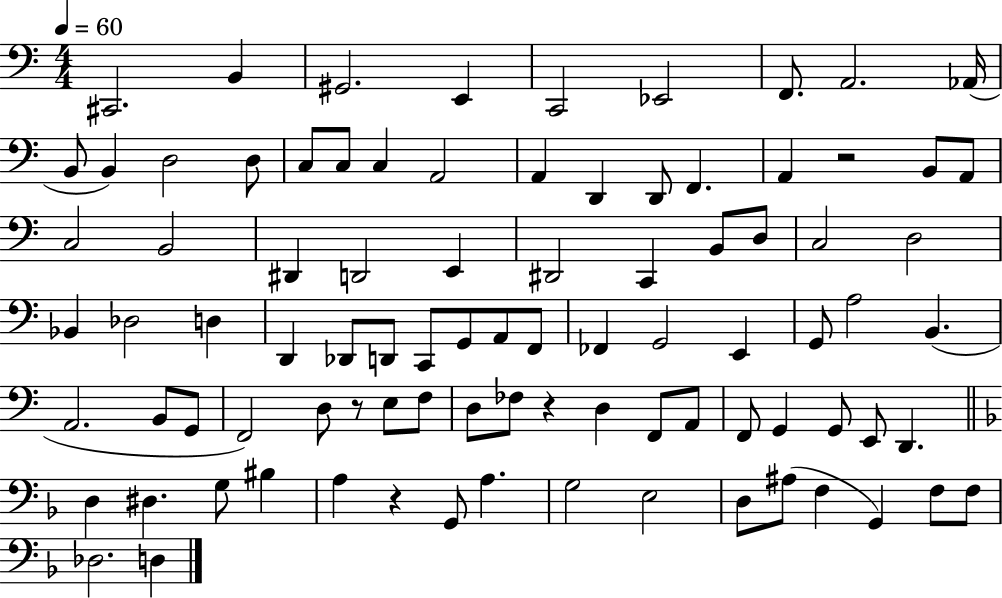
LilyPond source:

{
  \clef bass
  \numericTimeSignature
  \time 4/4
  \key c \major
  \tempo 4 = 60
  cis,2. b,4 | gis,2. e,4 | c,2 ees,2 | f,8. a,2. aes,16( | \break b,8 b,4) d2 d8 | c8 c8 c4 a,2 | a,4 d,4 d,8 f,4. | a,4 r2 b,8 a,8 | \break c2 b,2 | dis,4 d,2 e,4 | dis,2 c,4 b,8 d8 | c2 d2 | \break bes,4 des2 d4 | d,4 des,8 d,8 c,8 g,8 a,8 f,8 | fes,4 g,2 e,4 | g,8 a2 b,4.( | \break a,2. b,8 g,8 | f,2) d8 r8 e8 f8 | d8 fes8 r4 d4 f,8 a,8 | f,8 g,4 g,8 e,8 d,4. | \break \bar "||" \break \key f \major d4 dis4. g8 bis4 | a4 r4 g,8 a4. | g2 e2 | d8 ais8( f4 g,4) f8 f8 | \break des2. d4 | \bar "|."
}